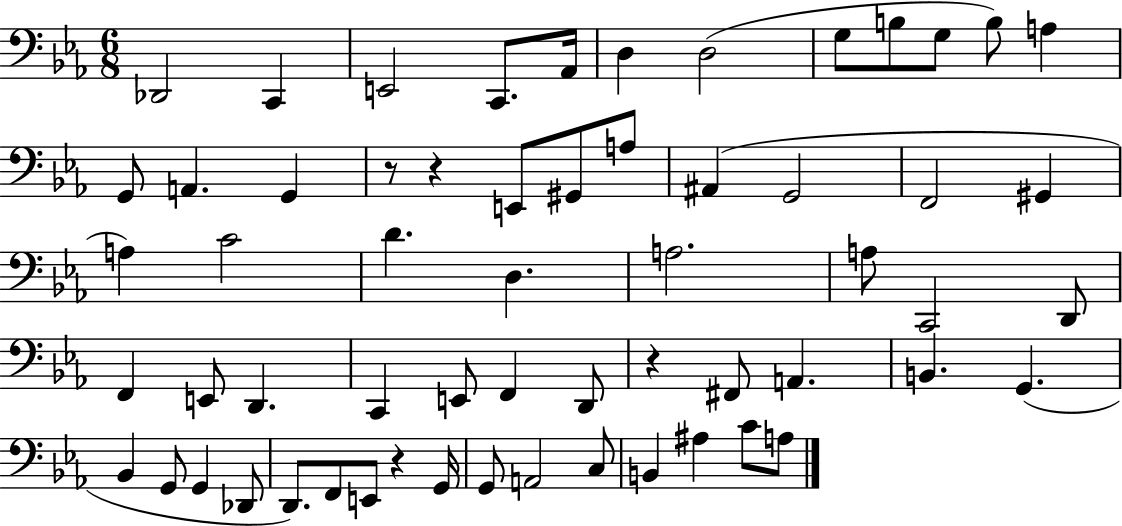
X:1
T:
M:6/8
L:1/8
K:Eb clef=bass
_D,,4 C,,2 | =E,,4 C,,3/2 A,,/2 | D,2 (D,4 | G, =B, G, =B,) =A,2 |
G,, =A,,3 G,,2 | z z2 =E,, ^G,, =A, | (^A,,2 G,,4 | F,,4 ^G,,2 |
=A,2) C4 | D3 D,3 | =A,6 | =A, C,,4 D,, |
F,,2 =E,, D,,3 | C,,2 =E,, F,,2 D,, | z2 ^F,, =A,,3 | =B,,3 (G,,3 |
B,,2 G,, G,,2 _D,, | D,,3/2) F,, =E,, z2 G,,/2 | G,, =A,,4 C, | =B,,2 ^A,2 C =A, |]